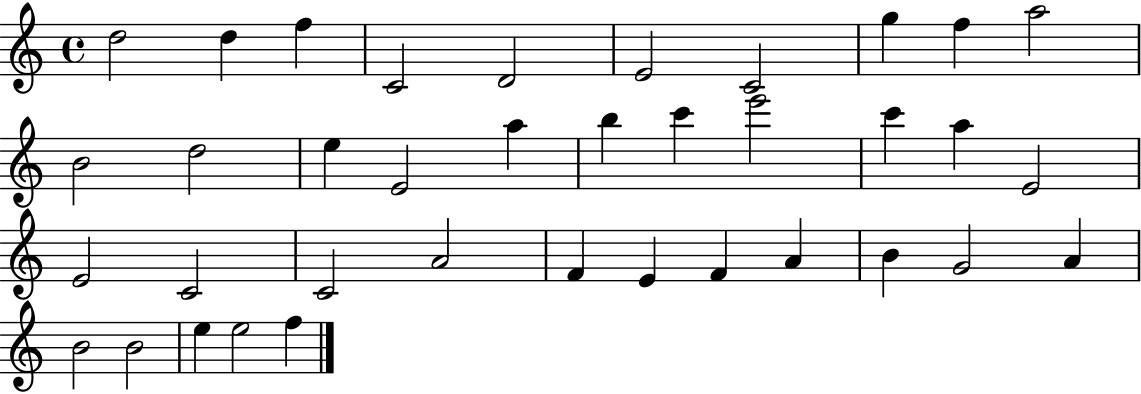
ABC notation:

X:1
T:
M:C
L:1/8
K:C
d4 d2 f2 | C4 D4 | E4 C4 | g2 f2 a4 |
B4 d4 | e2 E4 a2 | b2 c'2 e'4 | c'2 a2 E4 |
E4 C4 | C4 A4 | F2 E2 F2 A2 | B2 G4 A2 |
B4 B4 | e2 e4 f2 |]